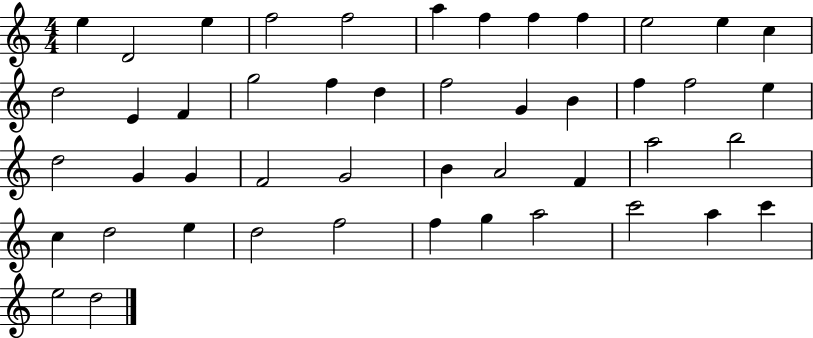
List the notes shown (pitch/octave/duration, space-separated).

E5/q D4/h E5/q F5/h F5/h A5/q F5/q F5/q F5/q E5/h E5/q C5/q D5/h E4/q F4/q G5/h F5/q D5/q F5/h G4/q B4/q F5/q F5/h E5/q D5/h G4/q G4/q F4/h G4/h B4/q A4/h F4/q A5/h B5/h C5/q D5/h E5/q D5/h F5/h F5/q G5/q A5/h C6/h A5/q C6/q E5/h D5/h